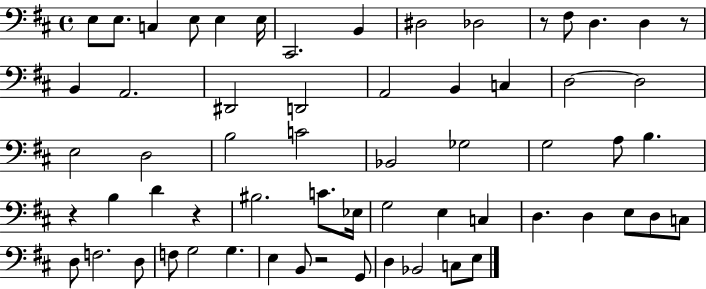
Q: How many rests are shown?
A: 5